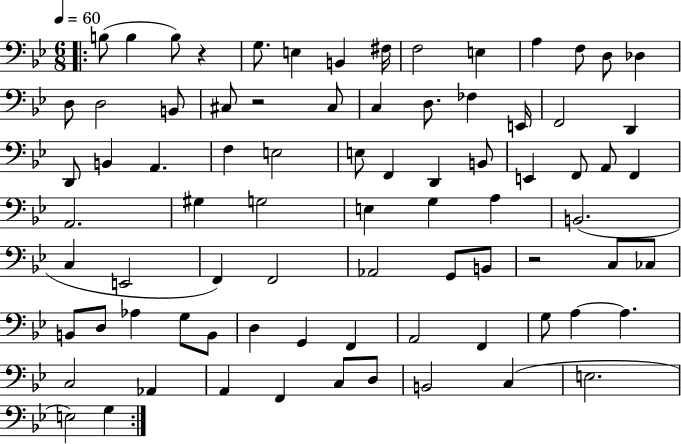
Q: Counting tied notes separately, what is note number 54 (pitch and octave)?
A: B2